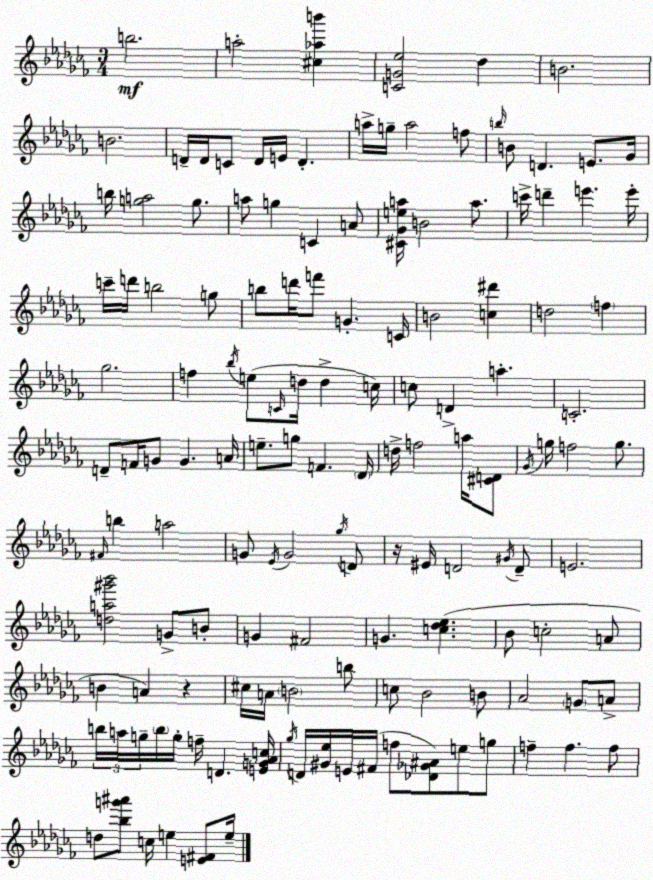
X:1
T:
M:3/4
L:1/8
K:Abm
!mf!=b6 | .=a4 [^c_a=b']2 | [=C=Ge]4 d2 | =B6 |
=B6 | !tenuto!=D/2 =D/2 =C =D/2 =E/2 .=D3 | !accent!=a/2 !tenuto!=g/2 =a4 =f | {=b/2} =B =D3 =E3/2 G/2 |
=b/2 [=g=a]4 =g3/2 | =a =g2 =C2 =A | [^CG=e=a]/2 =B4 =a3/2 | !accent!=c'/2 !tenuto!=d'2 =e'3 .=e'/2 |
!tenuto!=c'/2 =d'/2 =b4 =g | =b =d'/2 =f' .=G3 =C/2 | =B4 [=c^d']2 | =d4 =f2 |
g6 | =f2 {/b/2} (=e {=C/2} =d/2 !accent!=d2 =c/2) | =c !accent!=D2 .=a3 | .=C6 |
!tenuto!=D =F/2 =G =G3 =A/2 | !tenuto!=e3/2 =g =F3 D/2 | !accent!=d/2 =f4 =a/2 [^C=D] | {/G/2} =g/2 =f4 =g3/2 |
{^F/2} =b2 =a4 | =G {/E/2} =G4 {/_g/2} =D | z/2 ^E/2 =D4 {/^G/2} !tenuto!=D | =E6 |
[=d=a^g'b']4 !accent!=G .=B | =G2 ^F4 | =G3 ([=cde]3 | B .=c4 =A |
=B2 =A2) z2 | ^c/2 =A/2 =B4 =b | =c B4 =B | A4 =G !accent!=A |
(3=b/2 =a/2 !tenuto!=g/2 =b/2 .=g/2 !tenuto!=f/2 =D3 [=E=G_A=c]/2 | {/g/2} =D/2 [^Ge]/2 =E/2 (^F/2 =f [_D_G^A]) =e =g | !tenuto!=f2 =f3 =f | =d [b=g'^a'] =c/2 =e2 [=E^F] !tenuto!=e/2 |]